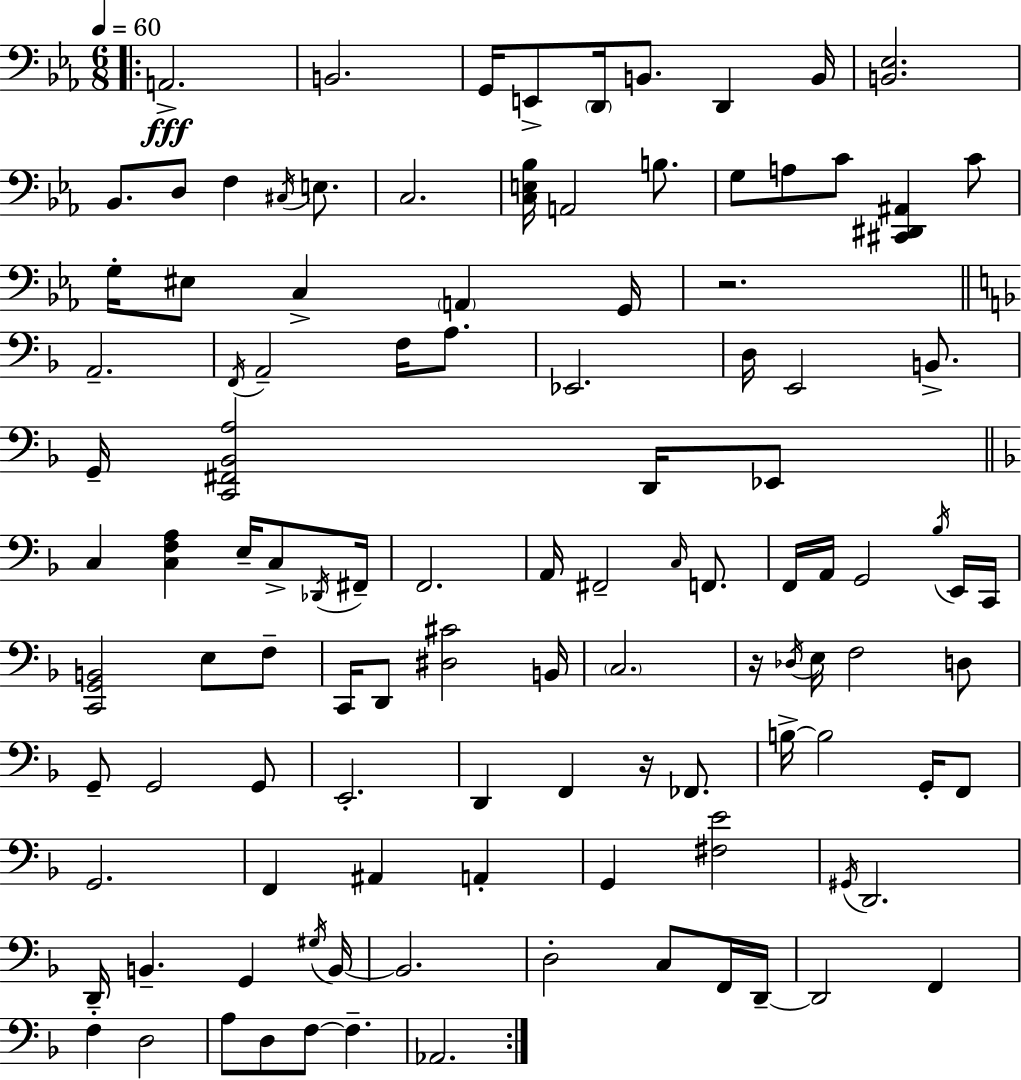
A2/h. B2/h. G2/s E2/e D2/s B2/e. D2/q B2/s [B2,Eb3]/h. Bb2/e. D3/e F3/q {C#3/s} E3/e. C3/h. [C3,E3,Bb3]/s A2/h B3/e. G3/e A3/e C4/e [C#2,D#2,A#2]/q C4/e G3/s E#3/e C3/q A2/q G2/s R/h. A2/h. {F2/s} A2/h F3/s A3/e. Eb2/h. D3/s E2/h B2/e. G2/s [C2,F#2,Bb2,A3]/h D2/s Eb2/e C3/q [C3,F3,A3]/q E3/s C3/e {Db2/s} F#2/s F2/h. A2/s F#2/h {C3/s} F2/e. F2/s A2/s G2/h {Bb3/s} E2/s C2/s [C2,G2,B2]/h E3/e F3/e C2/s D2/e [D#3,C#4]/h B2/s C3/h. R/s {Db3/s} E3/s F3/h D3/e G2/e G2/h G2/e E2/h. D2/q F2/q R/s Fb2/e. B3/s B3/h G2/s F2/e G2/h. F2/q A#2/q A2/q G2/q [F#3,E4]/h {G#2/s} D2/h. D2/s B2/q. G2/q {G#3/s} B2/s B2/h. D3/h C3/e F2/s D2/s D2/h F2/q F3/q D3/h A3/e D3/e F3/e F3/q. Ab2/h.